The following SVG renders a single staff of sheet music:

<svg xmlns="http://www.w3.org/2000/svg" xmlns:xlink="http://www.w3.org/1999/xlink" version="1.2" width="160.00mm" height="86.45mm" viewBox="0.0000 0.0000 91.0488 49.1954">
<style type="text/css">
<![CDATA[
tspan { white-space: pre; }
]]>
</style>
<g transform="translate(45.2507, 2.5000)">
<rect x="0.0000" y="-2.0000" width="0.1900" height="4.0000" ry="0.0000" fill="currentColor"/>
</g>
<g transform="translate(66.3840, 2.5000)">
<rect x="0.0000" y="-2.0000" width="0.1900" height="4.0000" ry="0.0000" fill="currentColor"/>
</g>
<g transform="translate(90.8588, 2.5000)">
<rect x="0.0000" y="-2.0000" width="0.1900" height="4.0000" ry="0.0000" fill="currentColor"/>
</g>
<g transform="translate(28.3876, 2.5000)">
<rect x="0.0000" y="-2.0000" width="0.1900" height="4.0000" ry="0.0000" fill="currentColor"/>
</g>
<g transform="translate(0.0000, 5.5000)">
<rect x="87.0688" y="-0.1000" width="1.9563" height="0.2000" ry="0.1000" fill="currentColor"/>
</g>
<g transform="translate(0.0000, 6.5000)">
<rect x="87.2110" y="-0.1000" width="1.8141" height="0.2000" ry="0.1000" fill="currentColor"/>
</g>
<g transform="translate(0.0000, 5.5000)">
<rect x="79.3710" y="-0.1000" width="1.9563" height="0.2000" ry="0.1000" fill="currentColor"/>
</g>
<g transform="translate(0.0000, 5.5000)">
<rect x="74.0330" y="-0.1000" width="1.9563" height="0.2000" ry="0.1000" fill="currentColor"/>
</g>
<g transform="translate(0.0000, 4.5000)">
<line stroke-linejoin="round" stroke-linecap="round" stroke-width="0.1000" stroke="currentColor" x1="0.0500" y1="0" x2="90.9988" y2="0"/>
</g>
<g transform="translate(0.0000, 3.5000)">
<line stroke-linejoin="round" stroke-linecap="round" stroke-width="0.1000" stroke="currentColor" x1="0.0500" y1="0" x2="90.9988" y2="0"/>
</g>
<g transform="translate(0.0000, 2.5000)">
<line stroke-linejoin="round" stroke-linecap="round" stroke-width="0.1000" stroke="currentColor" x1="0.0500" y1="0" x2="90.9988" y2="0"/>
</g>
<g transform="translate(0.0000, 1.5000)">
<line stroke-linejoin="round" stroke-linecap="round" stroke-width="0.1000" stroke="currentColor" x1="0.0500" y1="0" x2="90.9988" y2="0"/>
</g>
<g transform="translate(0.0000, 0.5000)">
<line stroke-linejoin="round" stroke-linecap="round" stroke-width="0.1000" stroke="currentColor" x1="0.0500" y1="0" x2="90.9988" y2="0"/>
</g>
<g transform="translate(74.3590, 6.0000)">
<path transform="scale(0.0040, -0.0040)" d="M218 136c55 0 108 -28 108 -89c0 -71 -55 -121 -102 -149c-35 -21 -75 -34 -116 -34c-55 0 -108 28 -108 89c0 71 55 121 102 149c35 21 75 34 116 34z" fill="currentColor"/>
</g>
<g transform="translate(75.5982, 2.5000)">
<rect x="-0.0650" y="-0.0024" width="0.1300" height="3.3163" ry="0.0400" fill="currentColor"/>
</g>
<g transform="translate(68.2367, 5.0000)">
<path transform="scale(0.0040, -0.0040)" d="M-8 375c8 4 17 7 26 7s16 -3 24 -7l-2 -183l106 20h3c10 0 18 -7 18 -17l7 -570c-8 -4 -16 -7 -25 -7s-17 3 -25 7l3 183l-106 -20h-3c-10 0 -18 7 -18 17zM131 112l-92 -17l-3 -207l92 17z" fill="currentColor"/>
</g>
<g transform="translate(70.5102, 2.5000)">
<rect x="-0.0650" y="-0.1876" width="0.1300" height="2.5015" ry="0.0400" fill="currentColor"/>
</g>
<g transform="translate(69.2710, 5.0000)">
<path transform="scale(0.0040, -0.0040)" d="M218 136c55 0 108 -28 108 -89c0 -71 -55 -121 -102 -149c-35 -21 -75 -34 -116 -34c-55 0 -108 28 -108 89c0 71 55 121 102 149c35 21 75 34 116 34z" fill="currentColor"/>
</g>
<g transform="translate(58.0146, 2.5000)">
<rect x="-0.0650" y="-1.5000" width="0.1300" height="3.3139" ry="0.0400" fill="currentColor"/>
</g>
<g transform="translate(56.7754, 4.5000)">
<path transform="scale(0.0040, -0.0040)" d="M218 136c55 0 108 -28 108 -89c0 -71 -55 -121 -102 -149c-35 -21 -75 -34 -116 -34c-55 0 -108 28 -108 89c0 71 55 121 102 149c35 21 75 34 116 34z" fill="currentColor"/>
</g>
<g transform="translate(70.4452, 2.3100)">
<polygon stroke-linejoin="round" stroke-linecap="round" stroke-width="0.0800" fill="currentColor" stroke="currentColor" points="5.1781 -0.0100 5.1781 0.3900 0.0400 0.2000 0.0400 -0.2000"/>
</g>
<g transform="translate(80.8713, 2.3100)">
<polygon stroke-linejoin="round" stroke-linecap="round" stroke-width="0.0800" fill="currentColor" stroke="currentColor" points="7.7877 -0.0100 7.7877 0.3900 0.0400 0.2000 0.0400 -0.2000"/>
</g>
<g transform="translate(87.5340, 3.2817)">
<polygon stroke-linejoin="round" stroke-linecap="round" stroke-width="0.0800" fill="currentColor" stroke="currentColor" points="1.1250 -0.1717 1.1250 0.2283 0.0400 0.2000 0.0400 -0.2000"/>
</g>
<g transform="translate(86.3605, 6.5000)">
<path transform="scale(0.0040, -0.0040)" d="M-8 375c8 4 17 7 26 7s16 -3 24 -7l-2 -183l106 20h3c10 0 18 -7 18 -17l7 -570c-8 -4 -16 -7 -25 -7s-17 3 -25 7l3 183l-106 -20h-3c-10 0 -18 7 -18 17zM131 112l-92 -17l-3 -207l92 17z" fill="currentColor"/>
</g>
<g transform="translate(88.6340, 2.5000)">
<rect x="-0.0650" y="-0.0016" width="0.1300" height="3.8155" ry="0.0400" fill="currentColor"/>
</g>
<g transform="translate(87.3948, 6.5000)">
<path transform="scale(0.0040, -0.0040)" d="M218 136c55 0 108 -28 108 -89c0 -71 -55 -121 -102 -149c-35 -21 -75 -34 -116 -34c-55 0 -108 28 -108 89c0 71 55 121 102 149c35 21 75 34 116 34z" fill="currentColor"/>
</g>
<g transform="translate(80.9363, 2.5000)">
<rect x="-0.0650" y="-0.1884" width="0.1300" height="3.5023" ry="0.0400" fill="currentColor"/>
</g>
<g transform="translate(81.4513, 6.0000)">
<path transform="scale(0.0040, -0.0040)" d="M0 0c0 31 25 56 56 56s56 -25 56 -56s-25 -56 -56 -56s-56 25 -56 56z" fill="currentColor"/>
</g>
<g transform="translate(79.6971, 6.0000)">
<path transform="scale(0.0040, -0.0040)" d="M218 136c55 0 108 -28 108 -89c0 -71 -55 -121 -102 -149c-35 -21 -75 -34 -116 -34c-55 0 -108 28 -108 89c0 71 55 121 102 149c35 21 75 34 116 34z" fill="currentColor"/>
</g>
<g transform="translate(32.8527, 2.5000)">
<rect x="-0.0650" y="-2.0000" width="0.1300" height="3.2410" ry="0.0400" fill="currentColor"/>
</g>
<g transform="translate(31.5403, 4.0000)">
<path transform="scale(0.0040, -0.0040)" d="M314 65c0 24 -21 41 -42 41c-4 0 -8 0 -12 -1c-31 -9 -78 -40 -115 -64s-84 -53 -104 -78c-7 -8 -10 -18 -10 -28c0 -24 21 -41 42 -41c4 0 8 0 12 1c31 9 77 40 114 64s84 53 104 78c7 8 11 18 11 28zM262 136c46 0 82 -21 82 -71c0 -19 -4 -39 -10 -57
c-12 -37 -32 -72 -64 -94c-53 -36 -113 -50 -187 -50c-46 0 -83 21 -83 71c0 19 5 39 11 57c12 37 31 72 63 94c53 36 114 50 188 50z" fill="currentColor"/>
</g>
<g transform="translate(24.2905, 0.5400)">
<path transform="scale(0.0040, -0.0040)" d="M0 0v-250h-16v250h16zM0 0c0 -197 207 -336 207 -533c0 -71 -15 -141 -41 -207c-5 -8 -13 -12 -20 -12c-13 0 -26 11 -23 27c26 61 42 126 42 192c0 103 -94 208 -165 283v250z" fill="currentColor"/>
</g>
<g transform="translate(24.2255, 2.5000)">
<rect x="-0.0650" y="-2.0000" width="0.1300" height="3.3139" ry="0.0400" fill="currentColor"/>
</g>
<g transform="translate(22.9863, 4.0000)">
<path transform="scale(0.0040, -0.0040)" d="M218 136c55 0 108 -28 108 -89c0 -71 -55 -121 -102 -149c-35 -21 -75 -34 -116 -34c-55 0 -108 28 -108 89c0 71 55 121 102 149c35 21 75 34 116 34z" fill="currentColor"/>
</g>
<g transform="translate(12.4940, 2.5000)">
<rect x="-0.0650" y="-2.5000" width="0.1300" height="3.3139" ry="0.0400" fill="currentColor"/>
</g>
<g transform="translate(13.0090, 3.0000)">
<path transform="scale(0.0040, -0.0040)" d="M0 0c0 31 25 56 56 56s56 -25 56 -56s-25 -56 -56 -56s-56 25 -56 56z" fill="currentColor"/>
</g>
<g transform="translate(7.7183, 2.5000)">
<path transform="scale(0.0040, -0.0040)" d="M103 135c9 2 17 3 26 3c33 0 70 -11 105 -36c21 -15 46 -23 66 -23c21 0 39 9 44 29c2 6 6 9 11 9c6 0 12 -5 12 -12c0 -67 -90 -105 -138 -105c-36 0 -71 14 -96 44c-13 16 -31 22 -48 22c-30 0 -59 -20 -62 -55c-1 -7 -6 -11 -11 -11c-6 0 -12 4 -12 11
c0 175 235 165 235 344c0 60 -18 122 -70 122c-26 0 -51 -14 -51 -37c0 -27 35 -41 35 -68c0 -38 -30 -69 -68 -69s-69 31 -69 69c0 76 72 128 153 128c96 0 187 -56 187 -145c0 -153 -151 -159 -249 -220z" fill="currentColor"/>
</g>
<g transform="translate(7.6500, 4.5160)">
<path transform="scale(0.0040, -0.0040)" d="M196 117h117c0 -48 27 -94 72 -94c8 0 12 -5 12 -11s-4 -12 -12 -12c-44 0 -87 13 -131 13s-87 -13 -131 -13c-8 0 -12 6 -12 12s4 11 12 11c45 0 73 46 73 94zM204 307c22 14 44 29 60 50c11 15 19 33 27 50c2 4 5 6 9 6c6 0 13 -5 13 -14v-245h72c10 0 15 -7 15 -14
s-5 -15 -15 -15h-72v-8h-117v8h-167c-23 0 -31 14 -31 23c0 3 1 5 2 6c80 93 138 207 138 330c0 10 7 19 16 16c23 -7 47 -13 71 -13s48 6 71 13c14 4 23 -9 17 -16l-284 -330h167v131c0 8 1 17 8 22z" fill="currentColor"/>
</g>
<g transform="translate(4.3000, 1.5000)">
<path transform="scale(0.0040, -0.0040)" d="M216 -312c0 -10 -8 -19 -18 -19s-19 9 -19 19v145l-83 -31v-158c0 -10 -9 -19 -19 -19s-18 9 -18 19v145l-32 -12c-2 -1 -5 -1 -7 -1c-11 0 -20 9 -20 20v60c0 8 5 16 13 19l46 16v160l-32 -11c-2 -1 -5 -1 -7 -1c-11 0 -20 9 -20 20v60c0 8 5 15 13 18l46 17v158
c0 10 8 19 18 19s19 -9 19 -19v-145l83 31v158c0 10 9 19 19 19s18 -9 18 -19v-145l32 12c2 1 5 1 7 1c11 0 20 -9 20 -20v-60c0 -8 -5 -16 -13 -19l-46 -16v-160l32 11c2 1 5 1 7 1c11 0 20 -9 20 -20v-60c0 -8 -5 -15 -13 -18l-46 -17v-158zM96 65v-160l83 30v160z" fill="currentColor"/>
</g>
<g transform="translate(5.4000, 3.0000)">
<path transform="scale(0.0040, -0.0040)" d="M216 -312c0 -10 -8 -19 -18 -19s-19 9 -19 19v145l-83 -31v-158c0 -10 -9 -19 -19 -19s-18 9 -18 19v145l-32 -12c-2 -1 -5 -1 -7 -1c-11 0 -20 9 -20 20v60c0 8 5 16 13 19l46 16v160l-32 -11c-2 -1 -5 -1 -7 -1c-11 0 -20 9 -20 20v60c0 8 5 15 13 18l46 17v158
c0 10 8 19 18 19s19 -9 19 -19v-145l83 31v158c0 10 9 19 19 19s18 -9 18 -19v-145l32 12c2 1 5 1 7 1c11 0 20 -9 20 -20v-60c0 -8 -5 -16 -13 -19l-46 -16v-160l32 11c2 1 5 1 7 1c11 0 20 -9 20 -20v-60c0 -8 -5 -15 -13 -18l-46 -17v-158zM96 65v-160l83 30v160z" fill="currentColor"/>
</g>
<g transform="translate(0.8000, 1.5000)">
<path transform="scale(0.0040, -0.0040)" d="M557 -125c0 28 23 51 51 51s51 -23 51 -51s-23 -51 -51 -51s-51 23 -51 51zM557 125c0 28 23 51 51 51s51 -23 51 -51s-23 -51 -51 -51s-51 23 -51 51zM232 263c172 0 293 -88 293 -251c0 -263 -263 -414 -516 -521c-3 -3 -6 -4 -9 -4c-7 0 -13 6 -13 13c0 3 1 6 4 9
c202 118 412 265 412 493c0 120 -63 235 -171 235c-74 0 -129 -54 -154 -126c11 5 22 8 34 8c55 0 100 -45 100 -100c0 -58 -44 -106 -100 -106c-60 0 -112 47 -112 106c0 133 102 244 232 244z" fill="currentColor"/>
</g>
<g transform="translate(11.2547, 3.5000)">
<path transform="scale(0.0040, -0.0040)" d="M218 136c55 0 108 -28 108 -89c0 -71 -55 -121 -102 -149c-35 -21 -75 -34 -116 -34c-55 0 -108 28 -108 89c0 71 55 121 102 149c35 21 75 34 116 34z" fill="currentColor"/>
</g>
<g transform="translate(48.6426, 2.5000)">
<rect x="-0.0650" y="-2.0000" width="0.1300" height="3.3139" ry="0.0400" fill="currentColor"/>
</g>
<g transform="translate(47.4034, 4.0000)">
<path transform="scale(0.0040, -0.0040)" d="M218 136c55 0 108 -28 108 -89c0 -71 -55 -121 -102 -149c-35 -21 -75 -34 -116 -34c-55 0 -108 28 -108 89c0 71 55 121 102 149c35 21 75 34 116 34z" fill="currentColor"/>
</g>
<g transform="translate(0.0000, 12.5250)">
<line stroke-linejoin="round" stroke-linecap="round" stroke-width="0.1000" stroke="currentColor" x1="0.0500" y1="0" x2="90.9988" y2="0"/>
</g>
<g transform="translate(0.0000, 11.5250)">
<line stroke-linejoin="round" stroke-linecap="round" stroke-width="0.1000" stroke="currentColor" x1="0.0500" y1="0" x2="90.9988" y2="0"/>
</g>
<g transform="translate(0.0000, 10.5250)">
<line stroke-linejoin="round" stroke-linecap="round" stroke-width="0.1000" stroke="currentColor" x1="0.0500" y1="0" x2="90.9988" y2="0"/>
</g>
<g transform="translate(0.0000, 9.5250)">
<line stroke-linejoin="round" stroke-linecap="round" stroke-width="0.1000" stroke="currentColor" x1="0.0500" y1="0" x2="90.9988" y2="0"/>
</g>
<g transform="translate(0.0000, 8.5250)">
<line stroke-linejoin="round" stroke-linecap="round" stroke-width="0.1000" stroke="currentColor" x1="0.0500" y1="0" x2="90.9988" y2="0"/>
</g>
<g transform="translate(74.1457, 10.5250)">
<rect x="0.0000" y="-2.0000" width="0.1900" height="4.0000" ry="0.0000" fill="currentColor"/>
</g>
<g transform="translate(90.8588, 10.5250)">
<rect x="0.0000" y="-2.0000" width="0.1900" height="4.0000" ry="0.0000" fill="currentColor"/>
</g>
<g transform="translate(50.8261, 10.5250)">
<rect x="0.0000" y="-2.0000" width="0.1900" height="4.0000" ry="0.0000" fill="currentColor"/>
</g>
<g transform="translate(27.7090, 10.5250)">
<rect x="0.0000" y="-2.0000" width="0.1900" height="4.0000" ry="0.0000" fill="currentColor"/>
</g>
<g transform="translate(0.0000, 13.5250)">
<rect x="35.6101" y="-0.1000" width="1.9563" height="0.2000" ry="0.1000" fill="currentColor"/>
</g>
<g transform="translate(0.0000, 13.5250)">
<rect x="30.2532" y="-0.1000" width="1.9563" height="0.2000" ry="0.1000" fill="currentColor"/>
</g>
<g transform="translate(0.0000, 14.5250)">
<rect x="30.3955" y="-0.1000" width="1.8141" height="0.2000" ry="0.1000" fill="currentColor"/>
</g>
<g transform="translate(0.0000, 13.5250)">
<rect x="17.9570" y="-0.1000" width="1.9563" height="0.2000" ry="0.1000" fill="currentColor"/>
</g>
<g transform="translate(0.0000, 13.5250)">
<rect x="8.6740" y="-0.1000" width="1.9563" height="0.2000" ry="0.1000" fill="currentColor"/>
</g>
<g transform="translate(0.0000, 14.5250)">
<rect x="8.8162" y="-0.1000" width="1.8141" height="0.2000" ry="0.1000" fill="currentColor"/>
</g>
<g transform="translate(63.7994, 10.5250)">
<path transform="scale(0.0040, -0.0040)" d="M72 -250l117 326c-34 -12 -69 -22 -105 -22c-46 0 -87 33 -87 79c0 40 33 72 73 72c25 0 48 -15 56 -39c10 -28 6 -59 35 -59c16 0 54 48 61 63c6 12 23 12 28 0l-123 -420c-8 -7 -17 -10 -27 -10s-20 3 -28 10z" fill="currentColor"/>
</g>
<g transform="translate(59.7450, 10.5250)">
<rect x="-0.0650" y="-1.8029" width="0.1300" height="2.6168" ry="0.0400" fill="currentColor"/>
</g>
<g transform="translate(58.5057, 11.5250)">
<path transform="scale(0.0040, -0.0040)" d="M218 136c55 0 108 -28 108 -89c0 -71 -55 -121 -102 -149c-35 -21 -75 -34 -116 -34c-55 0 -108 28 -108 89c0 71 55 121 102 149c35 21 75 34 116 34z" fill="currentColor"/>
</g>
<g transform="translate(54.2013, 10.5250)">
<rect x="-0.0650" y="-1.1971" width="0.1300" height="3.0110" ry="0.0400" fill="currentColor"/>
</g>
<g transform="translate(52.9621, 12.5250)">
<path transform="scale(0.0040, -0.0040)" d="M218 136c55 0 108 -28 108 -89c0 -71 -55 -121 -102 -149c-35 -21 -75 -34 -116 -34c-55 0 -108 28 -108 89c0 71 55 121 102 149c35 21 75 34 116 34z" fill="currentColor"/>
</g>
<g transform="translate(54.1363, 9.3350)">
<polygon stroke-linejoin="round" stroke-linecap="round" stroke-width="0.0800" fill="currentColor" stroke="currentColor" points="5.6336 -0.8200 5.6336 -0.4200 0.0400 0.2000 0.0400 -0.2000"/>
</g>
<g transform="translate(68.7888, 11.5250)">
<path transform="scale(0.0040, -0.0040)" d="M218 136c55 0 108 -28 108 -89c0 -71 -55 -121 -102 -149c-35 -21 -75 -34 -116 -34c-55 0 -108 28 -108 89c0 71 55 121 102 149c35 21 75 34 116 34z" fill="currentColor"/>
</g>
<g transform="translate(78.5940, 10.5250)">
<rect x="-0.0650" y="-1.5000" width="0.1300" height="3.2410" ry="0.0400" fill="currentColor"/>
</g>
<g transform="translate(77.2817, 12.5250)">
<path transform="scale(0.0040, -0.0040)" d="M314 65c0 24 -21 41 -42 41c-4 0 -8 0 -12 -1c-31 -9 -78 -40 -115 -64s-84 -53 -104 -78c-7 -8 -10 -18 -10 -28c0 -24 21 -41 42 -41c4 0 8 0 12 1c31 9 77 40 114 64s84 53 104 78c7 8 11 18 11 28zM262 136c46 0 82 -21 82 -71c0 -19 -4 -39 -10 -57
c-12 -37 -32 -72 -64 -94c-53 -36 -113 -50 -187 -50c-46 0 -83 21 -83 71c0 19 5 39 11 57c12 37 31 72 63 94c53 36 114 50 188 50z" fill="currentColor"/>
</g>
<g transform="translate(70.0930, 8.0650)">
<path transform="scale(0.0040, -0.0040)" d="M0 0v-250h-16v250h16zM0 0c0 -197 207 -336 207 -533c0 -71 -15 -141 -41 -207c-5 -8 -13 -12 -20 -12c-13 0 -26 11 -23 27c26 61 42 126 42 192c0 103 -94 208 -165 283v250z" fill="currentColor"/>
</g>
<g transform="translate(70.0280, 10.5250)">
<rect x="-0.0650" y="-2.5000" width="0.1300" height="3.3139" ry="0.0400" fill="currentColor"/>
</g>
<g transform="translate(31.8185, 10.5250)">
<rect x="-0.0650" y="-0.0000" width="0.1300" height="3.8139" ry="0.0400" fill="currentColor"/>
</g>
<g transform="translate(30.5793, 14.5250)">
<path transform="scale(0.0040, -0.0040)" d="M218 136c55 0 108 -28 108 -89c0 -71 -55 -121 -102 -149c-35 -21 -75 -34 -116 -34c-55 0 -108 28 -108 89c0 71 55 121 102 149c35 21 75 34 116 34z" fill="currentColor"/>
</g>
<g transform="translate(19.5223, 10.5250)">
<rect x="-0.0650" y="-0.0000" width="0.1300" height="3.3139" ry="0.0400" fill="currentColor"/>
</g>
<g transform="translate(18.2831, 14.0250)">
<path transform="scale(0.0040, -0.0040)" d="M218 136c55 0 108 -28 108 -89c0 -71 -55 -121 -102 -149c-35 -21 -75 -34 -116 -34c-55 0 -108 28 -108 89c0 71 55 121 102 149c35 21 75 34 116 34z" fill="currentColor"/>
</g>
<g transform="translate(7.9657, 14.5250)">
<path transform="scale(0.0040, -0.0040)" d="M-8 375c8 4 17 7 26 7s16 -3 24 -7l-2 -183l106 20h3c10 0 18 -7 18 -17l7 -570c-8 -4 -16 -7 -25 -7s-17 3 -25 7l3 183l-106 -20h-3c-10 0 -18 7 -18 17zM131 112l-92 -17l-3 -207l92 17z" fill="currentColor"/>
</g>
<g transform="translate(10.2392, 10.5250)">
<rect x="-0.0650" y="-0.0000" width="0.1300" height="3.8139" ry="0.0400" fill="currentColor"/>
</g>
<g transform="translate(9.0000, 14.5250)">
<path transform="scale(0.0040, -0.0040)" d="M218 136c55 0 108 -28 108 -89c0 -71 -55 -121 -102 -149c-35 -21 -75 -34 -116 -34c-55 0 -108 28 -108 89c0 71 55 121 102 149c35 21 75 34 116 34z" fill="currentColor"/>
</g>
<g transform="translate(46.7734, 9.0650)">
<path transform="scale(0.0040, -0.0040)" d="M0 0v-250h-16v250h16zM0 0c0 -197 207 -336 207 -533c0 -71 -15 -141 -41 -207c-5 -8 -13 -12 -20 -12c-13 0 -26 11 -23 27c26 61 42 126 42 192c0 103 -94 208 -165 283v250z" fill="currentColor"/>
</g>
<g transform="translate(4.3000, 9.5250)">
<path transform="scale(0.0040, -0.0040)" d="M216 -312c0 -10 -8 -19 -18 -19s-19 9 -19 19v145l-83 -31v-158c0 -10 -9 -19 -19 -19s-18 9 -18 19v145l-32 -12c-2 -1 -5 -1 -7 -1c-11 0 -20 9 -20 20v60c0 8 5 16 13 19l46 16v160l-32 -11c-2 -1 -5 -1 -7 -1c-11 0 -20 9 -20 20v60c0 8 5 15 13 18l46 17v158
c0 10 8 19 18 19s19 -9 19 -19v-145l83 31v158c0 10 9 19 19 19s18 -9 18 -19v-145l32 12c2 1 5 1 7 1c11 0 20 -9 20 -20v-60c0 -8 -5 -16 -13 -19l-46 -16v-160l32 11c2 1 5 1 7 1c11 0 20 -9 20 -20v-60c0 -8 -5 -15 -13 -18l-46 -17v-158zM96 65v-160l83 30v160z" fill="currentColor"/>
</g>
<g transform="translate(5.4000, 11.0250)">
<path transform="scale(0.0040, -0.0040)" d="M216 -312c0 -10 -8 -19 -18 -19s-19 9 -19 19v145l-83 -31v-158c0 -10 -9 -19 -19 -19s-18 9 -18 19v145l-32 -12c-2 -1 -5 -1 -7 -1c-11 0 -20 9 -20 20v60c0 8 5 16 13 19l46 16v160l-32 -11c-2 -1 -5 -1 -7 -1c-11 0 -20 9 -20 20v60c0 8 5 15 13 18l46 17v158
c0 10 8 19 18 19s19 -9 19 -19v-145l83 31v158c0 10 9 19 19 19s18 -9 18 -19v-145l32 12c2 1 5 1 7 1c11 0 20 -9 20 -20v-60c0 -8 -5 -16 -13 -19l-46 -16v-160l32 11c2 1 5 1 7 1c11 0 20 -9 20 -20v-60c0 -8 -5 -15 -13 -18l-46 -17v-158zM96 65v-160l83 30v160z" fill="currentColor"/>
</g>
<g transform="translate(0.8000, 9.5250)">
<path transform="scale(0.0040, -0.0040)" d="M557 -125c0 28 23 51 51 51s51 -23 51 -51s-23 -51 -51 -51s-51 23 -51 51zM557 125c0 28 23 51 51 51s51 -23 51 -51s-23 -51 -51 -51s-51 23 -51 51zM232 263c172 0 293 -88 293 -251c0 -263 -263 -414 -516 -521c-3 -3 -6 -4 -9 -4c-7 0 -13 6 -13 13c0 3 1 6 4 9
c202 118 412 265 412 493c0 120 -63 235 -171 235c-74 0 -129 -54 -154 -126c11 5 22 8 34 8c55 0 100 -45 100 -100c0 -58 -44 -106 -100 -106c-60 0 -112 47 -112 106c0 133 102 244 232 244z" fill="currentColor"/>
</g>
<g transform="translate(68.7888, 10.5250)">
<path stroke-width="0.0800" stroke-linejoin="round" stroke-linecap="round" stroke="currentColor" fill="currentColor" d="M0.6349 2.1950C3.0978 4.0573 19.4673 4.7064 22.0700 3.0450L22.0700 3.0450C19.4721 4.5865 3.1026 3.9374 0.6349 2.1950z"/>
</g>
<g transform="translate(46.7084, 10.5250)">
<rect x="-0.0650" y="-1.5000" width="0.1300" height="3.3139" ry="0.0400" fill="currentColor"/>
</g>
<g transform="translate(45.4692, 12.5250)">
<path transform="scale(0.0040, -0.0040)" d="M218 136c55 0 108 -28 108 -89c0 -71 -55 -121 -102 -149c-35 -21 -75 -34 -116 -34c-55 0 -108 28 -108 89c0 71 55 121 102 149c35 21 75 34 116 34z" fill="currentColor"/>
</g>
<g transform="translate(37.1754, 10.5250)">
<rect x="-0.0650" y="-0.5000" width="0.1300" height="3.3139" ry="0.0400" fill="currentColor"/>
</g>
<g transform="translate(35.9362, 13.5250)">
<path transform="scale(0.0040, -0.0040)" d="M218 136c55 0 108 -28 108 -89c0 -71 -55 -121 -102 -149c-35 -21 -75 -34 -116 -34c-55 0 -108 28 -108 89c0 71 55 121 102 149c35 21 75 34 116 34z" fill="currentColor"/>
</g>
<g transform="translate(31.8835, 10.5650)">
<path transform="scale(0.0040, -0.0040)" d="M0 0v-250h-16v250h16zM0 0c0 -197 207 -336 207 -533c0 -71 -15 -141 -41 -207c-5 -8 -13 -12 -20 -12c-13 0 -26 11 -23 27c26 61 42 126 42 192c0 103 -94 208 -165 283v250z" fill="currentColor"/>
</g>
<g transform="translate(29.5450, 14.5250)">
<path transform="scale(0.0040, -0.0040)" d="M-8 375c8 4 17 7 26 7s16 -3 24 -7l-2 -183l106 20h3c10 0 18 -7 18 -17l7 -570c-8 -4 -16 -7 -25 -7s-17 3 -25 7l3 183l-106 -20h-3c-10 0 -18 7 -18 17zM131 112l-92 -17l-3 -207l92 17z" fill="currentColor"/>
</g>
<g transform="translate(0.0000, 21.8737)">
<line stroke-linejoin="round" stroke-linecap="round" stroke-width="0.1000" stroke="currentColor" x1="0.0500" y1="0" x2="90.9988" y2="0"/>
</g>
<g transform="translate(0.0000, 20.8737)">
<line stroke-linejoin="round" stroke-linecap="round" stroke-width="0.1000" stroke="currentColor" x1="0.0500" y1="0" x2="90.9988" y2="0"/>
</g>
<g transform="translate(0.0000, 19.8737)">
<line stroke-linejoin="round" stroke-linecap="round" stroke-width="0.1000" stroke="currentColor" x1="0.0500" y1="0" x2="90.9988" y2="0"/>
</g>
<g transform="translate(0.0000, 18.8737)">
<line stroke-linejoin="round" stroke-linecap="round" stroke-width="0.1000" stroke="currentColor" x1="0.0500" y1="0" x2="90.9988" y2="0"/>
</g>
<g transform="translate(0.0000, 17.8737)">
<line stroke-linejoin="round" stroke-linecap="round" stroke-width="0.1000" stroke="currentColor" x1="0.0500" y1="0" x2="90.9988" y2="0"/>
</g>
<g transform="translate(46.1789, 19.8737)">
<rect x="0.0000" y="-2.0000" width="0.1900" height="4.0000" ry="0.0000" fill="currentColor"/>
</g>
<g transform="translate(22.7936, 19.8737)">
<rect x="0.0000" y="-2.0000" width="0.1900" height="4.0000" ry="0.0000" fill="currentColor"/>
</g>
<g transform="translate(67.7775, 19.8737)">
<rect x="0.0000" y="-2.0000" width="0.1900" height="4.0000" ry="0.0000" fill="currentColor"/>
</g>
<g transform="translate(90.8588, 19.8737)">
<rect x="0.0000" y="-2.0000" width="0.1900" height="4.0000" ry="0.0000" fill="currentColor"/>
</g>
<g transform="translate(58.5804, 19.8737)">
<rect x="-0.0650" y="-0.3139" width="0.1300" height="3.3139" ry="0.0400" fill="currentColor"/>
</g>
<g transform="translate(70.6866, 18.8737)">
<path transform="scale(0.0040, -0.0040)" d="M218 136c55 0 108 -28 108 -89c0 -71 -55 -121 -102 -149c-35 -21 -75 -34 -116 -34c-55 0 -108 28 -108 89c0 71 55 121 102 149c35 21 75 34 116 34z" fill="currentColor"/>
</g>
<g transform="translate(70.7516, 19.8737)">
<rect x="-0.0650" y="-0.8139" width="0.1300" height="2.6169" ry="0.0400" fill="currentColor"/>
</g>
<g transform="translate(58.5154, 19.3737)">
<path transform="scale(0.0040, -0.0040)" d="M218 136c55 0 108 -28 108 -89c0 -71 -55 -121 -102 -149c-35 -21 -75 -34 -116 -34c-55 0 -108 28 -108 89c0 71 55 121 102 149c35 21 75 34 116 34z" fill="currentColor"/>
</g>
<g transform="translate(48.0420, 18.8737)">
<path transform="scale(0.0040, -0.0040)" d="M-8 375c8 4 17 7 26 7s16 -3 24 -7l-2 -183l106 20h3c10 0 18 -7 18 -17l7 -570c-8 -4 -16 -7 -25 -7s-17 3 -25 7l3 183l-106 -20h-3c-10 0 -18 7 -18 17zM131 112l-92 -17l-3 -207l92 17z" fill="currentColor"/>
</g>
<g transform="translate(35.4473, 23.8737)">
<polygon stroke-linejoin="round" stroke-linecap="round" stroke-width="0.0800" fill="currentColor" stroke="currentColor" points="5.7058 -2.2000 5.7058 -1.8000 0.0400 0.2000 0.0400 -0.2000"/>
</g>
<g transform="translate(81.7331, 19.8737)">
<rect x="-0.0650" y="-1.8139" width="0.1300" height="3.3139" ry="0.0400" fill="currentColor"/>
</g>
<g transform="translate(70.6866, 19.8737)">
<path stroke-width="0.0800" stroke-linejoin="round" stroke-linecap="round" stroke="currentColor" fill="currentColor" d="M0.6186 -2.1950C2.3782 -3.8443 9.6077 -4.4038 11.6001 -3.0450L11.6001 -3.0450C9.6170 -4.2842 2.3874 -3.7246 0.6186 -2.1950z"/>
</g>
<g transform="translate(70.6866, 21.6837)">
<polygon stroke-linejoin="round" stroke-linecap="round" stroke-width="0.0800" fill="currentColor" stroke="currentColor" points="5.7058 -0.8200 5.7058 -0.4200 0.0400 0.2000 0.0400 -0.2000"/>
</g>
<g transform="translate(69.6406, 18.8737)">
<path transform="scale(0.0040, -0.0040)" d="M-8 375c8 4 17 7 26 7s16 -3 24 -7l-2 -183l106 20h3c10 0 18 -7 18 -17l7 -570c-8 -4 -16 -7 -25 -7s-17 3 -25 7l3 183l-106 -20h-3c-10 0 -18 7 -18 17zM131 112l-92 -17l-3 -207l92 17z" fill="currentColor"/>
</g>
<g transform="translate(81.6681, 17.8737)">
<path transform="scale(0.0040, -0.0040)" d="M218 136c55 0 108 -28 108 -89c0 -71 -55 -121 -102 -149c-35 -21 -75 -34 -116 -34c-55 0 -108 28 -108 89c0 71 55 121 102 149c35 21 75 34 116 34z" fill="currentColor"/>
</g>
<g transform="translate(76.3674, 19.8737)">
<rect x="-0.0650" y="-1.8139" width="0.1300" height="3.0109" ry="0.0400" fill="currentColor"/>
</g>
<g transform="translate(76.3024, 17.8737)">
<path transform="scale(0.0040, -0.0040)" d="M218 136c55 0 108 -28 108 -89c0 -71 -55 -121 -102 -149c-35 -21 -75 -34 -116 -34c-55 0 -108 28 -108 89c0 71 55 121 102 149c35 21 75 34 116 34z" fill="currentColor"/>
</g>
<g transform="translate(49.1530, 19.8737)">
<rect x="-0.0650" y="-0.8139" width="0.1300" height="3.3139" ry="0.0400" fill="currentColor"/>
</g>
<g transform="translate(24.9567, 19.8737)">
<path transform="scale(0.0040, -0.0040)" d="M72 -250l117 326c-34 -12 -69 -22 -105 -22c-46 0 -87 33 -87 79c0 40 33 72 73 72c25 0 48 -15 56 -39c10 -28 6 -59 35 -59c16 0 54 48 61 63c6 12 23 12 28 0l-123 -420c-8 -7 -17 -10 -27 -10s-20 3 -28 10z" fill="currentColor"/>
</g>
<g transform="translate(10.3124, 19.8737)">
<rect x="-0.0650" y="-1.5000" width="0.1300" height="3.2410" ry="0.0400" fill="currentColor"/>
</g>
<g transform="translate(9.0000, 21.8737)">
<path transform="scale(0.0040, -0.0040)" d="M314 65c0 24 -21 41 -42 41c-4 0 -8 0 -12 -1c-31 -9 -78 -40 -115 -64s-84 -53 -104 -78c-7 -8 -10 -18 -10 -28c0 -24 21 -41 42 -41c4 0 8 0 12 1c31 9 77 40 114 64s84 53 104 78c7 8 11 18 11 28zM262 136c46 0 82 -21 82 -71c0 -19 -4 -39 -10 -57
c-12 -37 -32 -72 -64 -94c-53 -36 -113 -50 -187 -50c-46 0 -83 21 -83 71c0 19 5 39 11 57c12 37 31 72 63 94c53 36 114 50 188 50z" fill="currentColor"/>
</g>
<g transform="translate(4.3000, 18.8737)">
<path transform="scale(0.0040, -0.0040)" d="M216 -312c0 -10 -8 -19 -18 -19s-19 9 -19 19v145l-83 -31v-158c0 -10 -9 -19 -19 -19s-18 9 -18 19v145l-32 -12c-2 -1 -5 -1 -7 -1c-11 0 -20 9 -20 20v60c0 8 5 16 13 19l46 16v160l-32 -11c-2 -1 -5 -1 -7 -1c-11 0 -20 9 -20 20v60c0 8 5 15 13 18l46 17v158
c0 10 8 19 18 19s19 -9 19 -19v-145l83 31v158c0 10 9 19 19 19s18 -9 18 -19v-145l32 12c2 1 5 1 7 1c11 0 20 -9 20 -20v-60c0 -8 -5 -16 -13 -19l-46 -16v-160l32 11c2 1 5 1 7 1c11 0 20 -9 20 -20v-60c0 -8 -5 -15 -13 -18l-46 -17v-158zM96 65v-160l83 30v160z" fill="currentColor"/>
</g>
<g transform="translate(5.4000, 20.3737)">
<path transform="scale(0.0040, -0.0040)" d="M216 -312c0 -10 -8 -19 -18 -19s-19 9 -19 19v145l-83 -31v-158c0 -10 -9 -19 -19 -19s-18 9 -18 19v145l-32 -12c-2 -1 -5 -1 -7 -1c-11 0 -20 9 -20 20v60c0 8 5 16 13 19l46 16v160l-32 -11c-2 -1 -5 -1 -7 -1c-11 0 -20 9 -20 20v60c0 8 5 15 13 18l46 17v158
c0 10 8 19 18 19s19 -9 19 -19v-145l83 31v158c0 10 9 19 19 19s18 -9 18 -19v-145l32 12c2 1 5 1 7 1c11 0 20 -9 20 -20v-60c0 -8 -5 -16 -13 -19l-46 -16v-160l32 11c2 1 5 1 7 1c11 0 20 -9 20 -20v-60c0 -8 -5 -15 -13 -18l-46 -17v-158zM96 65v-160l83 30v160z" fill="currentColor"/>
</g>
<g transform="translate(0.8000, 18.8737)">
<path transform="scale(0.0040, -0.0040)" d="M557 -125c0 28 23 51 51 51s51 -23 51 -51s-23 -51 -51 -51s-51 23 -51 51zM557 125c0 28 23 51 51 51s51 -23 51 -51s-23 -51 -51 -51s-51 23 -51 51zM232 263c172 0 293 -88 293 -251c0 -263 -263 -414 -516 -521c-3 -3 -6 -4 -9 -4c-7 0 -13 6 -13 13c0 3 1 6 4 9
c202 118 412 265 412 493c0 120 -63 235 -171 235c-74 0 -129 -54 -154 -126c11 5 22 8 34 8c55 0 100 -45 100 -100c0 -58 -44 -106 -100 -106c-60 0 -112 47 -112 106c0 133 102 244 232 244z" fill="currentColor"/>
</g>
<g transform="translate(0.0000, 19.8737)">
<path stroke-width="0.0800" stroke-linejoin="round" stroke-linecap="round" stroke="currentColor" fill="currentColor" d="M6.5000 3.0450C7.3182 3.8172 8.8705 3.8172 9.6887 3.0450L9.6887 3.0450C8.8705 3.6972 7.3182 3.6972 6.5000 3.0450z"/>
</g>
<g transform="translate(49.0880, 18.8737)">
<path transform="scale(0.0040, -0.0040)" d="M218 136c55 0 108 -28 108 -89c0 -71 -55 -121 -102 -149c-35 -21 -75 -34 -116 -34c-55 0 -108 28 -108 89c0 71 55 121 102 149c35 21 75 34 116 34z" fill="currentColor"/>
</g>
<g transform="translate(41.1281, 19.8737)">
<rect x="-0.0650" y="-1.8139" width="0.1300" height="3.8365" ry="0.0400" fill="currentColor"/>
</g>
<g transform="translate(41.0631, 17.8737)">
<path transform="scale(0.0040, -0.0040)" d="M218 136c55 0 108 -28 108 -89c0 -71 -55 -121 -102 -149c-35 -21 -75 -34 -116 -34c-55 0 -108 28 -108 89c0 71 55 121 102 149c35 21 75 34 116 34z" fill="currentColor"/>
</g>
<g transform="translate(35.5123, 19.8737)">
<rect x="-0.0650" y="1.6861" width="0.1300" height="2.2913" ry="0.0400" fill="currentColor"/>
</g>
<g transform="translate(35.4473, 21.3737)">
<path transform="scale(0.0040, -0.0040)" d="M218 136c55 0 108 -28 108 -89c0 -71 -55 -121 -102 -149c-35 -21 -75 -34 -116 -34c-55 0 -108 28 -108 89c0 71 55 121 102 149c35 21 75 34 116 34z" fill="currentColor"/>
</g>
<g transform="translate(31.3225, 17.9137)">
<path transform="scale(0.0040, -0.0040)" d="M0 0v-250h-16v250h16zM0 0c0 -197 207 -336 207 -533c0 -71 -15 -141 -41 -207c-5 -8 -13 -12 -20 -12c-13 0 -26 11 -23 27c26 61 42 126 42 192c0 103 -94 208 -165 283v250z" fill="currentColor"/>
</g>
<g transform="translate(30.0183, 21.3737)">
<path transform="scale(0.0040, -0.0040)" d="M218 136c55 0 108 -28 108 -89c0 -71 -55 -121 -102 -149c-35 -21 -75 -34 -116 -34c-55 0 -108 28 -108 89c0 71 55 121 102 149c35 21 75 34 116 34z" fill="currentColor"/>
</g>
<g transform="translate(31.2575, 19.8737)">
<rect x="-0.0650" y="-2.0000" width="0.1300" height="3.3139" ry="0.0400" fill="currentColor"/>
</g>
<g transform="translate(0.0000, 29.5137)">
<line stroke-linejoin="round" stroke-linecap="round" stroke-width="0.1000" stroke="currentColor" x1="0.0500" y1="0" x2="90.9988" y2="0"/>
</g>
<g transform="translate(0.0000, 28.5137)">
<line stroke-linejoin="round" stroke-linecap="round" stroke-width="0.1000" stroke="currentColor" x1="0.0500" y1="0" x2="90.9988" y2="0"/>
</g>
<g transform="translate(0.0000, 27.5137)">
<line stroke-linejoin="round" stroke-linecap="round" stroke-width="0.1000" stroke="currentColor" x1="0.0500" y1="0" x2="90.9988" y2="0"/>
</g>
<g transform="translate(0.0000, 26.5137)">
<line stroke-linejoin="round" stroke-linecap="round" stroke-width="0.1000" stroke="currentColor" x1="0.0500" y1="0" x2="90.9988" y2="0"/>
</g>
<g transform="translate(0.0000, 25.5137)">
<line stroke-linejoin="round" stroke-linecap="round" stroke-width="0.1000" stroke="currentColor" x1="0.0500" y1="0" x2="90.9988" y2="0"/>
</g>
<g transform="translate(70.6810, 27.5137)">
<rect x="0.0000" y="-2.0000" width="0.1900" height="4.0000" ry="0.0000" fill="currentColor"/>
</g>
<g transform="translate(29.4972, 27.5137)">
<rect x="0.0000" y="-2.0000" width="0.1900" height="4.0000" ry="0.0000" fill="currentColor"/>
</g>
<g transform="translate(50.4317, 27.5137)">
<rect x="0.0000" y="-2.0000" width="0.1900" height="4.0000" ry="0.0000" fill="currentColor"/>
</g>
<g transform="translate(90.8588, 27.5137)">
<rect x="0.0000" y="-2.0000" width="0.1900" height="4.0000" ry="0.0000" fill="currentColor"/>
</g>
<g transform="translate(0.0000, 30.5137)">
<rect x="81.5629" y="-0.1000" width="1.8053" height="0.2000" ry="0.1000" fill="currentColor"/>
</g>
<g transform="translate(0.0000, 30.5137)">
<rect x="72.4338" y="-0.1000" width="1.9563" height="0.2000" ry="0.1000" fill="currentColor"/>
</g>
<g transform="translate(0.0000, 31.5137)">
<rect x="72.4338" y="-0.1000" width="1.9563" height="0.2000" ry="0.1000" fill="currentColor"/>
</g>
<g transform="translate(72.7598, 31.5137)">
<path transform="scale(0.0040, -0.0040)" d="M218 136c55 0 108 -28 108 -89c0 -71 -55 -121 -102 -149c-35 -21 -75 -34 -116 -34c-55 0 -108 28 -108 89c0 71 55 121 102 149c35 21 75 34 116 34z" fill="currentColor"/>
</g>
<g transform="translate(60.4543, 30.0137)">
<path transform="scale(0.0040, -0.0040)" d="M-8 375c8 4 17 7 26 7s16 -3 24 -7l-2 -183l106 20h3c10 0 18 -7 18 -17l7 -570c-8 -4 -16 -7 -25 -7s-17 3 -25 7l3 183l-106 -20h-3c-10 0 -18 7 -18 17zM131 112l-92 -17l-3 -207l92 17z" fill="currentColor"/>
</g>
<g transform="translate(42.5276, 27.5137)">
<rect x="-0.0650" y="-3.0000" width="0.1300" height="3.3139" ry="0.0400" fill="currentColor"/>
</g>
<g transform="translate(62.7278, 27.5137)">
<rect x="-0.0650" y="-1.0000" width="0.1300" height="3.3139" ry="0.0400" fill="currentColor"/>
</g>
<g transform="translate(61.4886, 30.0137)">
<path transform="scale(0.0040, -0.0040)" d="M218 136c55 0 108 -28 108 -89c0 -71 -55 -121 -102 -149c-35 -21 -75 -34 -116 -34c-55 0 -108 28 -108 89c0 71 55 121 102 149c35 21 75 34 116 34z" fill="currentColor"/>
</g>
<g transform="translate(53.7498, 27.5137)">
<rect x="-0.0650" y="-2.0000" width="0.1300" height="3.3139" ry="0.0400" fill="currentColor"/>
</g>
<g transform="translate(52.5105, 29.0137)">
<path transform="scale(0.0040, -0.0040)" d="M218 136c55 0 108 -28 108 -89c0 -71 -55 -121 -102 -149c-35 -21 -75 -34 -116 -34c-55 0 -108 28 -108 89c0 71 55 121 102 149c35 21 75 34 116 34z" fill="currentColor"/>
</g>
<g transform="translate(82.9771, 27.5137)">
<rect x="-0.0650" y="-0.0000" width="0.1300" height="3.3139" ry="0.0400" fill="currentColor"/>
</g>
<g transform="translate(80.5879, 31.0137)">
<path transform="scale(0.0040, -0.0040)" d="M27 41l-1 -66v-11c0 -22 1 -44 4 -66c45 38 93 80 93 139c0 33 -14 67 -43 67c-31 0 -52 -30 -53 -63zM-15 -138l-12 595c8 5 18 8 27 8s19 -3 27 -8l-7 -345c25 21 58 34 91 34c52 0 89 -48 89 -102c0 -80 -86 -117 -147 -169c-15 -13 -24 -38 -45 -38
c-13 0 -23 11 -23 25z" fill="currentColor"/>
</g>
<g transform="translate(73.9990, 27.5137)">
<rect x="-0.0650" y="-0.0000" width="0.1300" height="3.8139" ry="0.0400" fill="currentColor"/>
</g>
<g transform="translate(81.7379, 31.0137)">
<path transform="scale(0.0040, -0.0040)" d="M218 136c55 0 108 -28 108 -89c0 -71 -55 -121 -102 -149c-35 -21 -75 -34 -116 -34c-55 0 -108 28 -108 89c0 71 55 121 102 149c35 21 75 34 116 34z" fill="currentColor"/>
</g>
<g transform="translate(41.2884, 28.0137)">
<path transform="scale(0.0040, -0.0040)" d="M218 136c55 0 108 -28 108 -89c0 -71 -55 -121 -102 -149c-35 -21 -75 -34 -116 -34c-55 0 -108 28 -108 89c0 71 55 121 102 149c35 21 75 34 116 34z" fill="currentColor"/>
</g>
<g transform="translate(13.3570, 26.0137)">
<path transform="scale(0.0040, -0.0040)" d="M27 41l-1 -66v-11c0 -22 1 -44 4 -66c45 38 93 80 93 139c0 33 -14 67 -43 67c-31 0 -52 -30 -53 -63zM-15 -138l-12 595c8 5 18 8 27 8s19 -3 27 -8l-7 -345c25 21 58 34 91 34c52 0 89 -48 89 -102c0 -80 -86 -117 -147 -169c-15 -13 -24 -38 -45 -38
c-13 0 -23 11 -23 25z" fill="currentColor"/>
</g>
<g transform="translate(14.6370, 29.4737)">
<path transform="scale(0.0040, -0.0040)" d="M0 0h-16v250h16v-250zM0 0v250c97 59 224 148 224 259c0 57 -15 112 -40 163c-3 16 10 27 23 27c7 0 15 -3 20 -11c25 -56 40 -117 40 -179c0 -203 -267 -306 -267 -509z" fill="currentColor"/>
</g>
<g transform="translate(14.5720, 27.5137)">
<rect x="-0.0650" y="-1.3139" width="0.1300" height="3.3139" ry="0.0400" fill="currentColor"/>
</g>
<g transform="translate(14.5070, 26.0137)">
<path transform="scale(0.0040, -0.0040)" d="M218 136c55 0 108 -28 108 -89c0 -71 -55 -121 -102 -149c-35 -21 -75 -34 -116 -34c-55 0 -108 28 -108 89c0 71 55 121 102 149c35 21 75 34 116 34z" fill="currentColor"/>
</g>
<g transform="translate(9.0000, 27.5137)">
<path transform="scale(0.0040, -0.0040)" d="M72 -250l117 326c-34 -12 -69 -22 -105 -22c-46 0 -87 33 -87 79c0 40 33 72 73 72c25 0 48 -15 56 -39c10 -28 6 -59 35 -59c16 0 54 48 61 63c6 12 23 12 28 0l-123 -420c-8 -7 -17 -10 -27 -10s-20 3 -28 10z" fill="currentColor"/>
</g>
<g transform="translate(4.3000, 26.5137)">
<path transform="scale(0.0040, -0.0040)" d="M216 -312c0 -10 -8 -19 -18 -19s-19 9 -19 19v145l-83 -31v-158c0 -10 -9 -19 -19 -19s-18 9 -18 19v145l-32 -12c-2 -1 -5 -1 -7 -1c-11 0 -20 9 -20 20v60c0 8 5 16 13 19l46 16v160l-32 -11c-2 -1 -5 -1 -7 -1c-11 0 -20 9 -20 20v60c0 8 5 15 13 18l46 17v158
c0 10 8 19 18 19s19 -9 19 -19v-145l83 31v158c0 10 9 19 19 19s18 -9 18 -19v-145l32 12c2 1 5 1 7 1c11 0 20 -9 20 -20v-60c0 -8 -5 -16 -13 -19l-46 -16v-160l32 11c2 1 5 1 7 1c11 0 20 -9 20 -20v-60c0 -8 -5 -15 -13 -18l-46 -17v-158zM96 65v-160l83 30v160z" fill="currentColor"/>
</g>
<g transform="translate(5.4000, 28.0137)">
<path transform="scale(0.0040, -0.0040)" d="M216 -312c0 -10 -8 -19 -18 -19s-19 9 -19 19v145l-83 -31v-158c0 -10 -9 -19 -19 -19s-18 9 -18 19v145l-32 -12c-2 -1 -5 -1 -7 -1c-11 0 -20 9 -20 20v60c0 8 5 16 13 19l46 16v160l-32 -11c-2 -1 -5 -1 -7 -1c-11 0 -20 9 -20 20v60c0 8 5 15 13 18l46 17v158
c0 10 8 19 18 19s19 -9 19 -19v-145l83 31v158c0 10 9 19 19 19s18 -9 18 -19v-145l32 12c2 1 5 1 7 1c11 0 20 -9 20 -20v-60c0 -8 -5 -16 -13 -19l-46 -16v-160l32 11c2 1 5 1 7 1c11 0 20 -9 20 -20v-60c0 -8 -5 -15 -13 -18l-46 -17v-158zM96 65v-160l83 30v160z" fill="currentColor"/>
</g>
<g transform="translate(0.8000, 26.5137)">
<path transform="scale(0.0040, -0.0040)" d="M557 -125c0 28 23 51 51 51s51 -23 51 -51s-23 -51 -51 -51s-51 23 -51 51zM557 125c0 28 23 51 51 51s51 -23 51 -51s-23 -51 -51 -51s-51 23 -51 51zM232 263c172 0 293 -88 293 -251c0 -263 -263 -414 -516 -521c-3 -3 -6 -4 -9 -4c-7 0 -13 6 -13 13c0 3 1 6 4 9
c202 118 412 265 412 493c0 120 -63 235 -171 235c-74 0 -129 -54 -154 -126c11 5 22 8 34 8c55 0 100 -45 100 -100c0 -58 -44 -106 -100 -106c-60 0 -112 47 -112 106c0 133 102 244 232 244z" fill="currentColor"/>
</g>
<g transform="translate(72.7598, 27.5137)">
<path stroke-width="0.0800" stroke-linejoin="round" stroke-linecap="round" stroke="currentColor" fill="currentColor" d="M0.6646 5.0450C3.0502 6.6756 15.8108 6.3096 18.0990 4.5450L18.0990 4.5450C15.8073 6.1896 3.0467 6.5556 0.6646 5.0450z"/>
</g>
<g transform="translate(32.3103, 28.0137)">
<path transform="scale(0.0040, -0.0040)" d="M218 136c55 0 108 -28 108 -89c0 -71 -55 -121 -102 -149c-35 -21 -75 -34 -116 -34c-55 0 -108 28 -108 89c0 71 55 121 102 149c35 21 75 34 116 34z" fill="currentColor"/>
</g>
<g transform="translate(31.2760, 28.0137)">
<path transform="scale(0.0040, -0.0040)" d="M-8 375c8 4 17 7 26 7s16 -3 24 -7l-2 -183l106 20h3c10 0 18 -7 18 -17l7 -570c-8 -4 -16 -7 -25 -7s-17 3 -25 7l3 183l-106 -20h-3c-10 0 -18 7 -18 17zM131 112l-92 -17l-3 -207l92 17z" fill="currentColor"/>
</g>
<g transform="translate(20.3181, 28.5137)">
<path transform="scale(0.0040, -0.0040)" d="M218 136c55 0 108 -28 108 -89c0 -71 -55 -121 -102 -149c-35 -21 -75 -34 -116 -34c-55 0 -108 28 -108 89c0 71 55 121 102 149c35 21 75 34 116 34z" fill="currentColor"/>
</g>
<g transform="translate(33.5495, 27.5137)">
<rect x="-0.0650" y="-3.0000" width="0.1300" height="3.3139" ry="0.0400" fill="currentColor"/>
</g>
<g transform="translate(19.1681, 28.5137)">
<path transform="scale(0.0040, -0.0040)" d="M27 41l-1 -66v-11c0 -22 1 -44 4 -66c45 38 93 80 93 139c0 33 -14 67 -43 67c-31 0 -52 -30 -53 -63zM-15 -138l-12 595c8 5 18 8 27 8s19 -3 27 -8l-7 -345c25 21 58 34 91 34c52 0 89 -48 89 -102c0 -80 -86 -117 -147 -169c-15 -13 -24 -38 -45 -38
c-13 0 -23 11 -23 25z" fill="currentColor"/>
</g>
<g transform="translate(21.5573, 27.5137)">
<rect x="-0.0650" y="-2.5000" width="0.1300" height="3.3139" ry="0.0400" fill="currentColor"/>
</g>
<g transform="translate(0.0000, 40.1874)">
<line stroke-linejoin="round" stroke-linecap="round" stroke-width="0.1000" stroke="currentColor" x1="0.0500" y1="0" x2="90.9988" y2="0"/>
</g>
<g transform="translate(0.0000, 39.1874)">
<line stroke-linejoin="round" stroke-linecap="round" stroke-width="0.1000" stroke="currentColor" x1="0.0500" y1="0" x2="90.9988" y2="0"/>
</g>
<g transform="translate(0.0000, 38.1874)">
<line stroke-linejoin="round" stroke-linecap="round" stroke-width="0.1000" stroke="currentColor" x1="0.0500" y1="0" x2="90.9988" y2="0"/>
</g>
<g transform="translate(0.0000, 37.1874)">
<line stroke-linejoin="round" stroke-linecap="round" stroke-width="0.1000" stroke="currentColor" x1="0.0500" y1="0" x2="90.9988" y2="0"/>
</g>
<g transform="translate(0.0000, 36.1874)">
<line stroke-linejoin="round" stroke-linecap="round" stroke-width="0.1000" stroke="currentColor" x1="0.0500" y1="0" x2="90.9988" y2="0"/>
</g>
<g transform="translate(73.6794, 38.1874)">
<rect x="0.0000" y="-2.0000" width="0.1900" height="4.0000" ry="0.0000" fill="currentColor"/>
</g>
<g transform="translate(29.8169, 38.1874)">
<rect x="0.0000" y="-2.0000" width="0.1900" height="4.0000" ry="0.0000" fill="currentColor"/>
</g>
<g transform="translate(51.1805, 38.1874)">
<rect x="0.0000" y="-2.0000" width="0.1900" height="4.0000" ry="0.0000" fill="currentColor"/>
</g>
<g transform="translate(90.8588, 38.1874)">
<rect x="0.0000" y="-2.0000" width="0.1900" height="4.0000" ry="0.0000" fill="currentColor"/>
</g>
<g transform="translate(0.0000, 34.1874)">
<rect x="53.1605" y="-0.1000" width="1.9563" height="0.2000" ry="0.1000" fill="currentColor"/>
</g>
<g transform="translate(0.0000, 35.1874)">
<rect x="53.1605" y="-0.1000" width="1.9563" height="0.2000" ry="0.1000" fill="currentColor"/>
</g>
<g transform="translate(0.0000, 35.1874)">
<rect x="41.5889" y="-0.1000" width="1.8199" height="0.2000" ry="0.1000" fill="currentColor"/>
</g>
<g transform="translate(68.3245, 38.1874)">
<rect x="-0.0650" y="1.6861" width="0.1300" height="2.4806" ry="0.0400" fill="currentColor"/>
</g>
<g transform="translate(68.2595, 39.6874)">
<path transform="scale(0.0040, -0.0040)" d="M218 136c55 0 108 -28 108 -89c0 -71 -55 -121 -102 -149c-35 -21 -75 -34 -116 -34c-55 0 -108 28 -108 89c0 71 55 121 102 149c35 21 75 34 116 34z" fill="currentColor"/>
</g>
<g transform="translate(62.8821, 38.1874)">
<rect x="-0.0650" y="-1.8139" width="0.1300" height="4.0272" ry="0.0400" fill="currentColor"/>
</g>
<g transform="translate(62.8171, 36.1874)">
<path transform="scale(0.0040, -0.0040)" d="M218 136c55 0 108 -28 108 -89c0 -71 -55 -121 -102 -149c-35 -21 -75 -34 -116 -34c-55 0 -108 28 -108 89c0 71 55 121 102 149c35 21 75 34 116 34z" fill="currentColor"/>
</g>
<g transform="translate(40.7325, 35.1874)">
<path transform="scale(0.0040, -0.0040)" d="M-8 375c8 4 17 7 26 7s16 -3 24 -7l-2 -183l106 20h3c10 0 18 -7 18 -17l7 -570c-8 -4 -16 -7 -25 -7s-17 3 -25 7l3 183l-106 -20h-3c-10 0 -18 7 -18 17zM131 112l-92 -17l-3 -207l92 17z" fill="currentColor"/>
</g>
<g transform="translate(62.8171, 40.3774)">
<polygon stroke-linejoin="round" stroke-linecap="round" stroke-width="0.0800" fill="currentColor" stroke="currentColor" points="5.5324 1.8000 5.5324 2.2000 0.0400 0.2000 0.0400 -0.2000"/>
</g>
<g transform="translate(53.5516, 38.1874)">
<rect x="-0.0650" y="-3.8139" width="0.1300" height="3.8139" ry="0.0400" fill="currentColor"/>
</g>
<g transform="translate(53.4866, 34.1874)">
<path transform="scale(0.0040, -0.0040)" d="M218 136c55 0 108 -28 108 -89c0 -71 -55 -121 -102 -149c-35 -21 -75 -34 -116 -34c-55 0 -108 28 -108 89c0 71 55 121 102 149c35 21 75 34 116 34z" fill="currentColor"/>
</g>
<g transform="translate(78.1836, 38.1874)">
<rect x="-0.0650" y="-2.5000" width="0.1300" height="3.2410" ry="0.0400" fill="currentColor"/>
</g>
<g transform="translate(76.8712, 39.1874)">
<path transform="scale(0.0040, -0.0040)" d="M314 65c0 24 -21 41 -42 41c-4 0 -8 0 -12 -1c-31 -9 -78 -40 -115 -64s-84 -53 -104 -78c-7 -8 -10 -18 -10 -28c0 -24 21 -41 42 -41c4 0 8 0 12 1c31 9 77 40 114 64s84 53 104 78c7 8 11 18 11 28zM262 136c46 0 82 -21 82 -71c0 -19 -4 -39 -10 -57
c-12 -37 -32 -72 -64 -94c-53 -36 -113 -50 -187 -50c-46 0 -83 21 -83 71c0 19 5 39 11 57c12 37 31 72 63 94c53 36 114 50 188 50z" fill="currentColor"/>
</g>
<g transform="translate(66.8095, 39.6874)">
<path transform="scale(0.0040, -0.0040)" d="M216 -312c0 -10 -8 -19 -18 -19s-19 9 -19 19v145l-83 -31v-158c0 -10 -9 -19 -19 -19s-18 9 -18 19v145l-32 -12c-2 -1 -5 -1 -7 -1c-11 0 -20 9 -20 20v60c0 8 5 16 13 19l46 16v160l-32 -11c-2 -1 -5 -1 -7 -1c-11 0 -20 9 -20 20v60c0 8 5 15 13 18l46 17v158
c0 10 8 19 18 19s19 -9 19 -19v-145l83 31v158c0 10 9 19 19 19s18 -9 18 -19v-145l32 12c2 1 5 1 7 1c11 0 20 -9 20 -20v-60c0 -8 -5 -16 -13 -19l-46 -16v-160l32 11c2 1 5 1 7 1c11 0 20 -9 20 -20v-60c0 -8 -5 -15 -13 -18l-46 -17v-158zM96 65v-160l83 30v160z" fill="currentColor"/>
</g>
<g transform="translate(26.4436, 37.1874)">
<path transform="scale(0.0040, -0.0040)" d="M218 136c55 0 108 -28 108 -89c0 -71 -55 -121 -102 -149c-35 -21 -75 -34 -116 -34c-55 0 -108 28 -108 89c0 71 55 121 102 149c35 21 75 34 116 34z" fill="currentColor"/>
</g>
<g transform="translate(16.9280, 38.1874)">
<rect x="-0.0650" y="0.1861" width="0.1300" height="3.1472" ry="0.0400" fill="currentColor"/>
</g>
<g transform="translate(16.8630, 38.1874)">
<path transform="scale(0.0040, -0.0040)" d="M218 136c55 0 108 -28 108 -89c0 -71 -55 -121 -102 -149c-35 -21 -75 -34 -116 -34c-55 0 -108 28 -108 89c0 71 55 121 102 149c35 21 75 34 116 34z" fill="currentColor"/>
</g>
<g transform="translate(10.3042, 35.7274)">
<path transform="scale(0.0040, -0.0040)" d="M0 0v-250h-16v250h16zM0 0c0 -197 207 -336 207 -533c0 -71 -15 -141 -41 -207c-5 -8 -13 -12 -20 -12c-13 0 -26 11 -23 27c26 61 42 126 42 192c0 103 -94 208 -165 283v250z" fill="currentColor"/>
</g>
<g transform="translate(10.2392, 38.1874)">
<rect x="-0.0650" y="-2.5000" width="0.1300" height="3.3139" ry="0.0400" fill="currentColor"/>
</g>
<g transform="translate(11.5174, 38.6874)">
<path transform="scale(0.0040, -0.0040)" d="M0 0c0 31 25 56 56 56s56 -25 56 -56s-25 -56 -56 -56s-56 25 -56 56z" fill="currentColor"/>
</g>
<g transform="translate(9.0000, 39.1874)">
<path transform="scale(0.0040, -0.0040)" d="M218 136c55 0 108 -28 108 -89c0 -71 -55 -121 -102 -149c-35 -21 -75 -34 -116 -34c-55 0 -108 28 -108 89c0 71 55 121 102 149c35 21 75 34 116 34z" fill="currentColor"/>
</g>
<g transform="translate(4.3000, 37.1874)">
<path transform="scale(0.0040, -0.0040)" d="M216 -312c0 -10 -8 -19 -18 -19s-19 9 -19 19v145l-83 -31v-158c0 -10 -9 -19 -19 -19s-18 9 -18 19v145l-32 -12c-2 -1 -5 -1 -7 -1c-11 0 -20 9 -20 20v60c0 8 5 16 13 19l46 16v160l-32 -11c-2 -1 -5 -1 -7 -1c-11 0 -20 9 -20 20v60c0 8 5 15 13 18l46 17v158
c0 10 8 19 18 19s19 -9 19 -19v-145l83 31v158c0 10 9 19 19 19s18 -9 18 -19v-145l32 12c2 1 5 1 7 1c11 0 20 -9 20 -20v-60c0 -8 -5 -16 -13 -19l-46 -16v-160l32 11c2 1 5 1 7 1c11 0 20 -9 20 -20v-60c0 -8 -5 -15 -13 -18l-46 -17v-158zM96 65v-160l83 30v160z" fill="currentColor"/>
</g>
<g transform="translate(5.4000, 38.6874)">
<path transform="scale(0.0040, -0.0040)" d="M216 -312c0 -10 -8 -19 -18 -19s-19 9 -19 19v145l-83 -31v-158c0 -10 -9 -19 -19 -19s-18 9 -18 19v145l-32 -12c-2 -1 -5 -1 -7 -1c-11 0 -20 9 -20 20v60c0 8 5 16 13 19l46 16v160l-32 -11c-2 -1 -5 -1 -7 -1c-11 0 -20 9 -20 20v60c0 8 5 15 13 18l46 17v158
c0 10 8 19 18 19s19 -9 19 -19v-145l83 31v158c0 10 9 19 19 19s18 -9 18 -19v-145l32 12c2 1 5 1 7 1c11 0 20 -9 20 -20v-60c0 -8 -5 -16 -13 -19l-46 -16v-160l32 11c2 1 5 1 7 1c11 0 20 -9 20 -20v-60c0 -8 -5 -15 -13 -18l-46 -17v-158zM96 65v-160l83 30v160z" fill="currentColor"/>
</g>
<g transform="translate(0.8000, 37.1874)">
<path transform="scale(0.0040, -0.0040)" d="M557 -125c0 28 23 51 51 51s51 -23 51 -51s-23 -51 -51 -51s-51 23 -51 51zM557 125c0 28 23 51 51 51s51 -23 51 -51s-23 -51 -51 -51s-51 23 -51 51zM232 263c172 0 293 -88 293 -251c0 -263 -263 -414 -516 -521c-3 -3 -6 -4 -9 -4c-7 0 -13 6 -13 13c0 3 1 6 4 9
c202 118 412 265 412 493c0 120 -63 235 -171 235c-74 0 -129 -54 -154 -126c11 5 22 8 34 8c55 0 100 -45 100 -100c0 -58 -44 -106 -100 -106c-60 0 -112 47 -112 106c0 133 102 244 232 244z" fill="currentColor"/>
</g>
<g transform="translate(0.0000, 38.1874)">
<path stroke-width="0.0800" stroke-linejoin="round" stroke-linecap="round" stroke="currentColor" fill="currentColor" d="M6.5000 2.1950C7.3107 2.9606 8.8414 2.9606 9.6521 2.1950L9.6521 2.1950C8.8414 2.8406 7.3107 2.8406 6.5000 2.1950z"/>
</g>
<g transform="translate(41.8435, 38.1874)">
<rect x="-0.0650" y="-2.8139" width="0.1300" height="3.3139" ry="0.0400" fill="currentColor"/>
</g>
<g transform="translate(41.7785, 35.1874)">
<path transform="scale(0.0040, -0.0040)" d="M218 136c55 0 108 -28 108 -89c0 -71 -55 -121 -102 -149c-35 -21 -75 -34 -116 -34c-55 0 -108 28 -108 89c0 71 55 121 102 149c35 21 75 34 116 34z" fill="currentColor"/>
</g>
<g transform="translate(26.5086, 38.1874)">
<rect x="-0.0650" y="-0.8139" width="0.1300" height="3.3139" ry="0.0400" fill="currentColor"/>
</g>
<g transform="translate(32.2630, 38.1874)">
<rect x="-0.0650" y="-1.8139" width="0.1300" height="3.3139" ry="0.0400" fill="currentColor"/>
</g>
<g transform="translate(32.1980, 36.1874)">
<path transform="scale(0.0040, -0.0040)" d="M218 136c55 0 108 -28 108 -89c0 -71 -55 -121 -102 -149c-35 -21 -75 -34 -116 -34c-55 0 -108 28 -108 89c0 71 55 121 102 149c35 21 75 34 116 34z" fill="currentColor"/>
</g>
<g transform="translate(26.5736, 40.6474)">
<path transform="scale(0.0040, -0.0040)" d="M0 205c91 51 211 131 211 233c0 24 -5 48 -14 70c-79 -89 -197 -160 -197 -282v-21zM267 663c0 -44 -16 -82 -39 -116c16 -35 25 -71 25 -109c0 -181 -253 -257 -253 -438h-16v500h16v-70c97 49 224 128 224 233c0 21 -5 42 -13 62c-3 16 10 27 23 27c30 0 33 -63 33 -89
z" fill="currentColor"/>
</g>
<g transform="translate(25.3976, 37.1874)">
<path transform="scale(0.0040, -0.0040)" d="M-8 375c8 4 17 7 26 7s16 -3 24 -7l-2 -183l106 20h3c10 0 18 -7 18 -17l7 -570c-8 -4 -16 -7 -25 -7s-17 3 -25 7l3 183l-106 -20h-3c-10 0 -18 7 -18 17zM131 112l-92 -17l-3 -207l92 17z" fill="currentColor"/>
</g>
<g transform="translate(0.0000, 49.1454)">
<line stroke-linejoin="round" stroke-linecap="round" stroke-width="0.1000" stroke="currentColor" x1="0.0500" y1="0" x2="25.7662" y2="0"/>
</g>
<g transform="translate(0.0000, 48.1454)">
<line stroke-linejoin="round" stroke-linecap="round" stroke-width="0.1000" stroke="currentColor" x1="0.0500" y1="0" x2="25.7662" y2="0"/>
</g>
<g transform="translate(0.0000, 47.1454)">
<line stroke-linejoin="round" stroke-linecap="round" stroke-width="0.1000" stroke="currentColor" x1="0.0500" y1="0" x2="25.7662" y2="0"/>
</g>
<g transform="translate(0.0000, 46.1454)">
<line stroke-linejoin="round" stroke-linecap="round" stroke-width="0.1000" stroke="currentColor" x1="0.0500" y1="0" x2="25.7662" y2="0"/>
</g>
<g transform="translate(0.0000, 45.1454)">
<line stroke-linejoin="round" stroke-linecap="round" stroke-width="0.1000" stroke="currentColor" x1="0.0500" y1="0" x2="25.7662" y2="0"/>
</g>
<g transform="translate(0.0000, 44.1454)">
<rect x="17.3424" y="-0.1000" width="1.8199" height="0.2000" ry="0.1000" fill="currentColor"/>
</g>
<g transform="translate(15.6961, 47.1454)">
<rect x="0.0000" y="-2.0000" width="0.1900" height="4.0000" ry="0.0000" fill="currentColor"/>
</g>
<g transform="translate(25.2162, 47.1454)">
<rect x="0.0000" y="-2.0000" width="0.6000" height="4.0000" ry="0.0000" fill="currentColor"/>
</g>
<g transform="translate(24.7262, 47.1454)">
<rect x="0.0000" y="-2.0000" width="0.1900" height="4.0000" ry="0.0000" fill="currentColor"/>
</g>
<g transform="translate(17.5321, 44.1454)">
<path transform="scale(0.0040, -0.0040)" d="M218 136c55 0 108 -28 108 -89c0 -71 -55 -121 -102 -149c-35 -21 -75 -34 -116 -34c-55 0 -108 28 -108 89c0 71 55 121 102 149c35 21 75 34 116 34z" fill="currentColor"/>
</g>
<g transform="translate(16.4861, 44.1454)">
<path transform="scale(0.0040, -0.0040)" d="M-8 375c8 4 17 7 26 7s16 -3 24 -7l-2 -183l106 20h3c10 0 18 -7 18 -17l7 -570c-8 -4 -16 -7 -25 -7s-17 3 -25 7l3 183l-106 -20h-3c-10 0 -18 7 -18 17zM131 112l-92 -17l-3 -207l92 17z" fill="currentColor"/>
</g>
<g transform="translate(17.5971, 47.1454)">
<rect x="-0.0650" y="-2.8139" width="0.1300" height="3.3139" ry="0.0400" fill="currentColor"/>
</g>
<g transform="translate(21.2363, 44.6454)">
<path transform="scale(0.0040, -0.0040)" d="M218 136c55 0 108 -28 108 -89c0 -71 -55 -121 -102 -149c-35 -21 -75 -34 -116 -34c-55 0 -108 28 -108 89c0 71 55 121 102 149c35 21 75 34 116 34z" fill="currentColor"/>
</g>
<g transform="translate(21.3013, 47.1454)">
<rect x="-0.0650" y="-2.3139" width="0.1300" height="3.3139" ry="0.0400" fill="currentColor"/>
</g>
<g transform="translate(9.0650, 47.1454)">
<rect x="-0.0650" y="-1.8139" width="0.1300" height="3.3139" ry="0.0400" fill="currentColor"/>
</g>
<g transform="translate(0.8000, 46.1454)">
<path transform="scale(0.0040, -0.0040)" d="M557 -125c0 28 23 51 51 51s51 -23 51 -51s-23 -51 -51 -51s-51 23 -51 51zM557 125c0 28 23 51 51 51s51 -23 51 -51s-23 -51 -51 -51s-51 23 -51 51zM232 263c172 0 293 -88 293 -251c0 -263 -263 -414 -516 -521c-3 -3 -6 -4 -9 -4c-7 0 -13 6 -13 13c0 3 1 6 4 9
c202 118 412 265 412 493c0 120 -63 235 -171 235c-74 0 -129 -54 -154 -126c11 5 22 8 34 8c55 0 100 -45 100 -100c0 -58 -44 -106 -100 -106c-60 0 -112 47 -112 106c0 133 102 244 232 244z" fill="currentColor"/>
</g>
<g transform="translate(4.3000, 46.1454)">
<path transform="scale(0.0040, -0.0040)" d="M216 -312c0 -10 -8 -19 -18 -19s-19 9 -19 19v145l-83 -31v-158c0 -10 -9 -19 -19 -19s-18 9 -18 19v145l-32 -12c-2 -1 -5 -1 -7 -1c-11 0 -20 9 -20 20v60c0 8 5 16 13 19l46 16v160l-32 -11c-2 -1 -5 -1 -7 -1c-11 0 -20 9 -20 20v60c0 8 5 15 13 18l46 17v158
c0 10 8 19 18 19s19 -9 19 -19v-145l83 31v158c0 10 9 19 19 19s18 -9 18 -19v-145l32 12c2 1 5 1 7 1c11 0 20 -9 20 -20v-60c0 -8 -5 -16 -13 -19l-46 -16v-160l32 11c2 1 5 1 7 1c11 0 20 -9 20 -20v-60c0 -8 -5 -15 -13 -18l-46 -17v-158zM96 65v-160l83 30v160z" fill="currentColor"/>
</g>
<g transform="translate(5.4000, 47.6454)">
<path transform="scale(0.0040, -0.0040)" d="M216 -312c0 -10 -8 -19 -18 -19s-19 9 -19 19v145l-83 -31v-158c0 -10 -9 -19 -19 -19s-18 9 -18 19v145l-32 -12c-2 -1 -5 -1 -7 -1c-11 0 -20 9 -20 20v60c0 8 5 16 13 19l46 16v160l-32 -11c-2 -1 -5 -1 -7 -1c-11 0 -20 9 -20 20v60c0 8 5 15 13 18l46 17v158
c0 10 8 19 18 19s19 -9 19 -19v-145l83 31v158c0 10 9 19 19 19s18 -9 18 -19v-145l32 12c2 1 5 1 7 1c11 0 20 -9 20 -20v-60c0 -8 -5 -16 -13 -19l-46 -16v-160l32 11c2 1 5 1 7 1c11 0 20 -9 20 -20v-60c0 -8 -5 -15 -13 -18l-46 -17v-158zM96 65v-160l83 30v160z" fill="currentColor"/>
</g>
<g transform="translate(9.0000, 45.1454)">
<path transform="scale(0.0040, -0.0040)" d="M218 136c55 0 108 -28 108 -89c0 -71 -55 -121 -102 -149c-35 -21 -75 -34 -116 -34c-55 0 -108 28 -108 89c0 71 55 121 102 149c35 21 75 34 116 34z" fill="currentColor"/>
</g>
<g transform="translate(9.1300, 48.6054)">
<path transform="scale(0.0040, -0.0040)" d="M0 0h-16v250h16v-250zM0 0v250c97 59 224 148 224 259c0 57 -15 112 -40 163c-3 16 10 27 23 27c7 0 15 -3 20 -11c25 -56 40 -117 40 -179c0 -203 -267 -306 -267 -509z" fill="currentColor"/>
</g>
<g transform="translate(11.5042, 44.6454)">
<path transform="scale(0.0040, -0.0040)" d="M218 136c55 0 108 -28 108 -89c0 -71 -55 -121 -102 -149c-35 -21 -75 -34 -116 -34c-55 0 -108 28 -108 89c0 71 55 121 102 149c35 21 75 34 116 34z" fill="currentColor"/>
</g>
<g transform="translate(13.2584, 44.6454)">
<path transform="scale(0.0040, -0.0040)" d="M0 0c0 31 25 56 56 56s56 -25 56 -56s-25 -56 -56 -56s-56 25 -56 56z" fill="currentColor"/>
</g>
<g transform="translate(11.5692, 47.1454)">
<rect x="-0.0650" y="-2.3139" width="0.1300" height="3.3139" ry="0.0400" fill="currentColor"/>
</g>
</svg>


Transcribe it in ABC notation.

X:1
T:
M:2/4
L:1/8
K:D clef=bass
B,,3 A,, | A,,4 | A,,2 G,,2 | =F,, D,, D,,3/2 =C,,/2 |
=C,,2 D,,2 | =C,, E,,2 G,, | G,, B,, z (B,, | G,,4 |
G,,4) | z A,, A,, A, | =F,2 E,2 | (=F, A, A,2) |
z _G, _B,,2 | =C,2 =C,2 | A,,2 =F,,2 | (C,,2 _D,,2 |
B,,3/2) D,2 =F,/2 | A,2 =C2 | E2 A, ^A,, | B,,4 |
A, B,3 | =C2 B,2 |]